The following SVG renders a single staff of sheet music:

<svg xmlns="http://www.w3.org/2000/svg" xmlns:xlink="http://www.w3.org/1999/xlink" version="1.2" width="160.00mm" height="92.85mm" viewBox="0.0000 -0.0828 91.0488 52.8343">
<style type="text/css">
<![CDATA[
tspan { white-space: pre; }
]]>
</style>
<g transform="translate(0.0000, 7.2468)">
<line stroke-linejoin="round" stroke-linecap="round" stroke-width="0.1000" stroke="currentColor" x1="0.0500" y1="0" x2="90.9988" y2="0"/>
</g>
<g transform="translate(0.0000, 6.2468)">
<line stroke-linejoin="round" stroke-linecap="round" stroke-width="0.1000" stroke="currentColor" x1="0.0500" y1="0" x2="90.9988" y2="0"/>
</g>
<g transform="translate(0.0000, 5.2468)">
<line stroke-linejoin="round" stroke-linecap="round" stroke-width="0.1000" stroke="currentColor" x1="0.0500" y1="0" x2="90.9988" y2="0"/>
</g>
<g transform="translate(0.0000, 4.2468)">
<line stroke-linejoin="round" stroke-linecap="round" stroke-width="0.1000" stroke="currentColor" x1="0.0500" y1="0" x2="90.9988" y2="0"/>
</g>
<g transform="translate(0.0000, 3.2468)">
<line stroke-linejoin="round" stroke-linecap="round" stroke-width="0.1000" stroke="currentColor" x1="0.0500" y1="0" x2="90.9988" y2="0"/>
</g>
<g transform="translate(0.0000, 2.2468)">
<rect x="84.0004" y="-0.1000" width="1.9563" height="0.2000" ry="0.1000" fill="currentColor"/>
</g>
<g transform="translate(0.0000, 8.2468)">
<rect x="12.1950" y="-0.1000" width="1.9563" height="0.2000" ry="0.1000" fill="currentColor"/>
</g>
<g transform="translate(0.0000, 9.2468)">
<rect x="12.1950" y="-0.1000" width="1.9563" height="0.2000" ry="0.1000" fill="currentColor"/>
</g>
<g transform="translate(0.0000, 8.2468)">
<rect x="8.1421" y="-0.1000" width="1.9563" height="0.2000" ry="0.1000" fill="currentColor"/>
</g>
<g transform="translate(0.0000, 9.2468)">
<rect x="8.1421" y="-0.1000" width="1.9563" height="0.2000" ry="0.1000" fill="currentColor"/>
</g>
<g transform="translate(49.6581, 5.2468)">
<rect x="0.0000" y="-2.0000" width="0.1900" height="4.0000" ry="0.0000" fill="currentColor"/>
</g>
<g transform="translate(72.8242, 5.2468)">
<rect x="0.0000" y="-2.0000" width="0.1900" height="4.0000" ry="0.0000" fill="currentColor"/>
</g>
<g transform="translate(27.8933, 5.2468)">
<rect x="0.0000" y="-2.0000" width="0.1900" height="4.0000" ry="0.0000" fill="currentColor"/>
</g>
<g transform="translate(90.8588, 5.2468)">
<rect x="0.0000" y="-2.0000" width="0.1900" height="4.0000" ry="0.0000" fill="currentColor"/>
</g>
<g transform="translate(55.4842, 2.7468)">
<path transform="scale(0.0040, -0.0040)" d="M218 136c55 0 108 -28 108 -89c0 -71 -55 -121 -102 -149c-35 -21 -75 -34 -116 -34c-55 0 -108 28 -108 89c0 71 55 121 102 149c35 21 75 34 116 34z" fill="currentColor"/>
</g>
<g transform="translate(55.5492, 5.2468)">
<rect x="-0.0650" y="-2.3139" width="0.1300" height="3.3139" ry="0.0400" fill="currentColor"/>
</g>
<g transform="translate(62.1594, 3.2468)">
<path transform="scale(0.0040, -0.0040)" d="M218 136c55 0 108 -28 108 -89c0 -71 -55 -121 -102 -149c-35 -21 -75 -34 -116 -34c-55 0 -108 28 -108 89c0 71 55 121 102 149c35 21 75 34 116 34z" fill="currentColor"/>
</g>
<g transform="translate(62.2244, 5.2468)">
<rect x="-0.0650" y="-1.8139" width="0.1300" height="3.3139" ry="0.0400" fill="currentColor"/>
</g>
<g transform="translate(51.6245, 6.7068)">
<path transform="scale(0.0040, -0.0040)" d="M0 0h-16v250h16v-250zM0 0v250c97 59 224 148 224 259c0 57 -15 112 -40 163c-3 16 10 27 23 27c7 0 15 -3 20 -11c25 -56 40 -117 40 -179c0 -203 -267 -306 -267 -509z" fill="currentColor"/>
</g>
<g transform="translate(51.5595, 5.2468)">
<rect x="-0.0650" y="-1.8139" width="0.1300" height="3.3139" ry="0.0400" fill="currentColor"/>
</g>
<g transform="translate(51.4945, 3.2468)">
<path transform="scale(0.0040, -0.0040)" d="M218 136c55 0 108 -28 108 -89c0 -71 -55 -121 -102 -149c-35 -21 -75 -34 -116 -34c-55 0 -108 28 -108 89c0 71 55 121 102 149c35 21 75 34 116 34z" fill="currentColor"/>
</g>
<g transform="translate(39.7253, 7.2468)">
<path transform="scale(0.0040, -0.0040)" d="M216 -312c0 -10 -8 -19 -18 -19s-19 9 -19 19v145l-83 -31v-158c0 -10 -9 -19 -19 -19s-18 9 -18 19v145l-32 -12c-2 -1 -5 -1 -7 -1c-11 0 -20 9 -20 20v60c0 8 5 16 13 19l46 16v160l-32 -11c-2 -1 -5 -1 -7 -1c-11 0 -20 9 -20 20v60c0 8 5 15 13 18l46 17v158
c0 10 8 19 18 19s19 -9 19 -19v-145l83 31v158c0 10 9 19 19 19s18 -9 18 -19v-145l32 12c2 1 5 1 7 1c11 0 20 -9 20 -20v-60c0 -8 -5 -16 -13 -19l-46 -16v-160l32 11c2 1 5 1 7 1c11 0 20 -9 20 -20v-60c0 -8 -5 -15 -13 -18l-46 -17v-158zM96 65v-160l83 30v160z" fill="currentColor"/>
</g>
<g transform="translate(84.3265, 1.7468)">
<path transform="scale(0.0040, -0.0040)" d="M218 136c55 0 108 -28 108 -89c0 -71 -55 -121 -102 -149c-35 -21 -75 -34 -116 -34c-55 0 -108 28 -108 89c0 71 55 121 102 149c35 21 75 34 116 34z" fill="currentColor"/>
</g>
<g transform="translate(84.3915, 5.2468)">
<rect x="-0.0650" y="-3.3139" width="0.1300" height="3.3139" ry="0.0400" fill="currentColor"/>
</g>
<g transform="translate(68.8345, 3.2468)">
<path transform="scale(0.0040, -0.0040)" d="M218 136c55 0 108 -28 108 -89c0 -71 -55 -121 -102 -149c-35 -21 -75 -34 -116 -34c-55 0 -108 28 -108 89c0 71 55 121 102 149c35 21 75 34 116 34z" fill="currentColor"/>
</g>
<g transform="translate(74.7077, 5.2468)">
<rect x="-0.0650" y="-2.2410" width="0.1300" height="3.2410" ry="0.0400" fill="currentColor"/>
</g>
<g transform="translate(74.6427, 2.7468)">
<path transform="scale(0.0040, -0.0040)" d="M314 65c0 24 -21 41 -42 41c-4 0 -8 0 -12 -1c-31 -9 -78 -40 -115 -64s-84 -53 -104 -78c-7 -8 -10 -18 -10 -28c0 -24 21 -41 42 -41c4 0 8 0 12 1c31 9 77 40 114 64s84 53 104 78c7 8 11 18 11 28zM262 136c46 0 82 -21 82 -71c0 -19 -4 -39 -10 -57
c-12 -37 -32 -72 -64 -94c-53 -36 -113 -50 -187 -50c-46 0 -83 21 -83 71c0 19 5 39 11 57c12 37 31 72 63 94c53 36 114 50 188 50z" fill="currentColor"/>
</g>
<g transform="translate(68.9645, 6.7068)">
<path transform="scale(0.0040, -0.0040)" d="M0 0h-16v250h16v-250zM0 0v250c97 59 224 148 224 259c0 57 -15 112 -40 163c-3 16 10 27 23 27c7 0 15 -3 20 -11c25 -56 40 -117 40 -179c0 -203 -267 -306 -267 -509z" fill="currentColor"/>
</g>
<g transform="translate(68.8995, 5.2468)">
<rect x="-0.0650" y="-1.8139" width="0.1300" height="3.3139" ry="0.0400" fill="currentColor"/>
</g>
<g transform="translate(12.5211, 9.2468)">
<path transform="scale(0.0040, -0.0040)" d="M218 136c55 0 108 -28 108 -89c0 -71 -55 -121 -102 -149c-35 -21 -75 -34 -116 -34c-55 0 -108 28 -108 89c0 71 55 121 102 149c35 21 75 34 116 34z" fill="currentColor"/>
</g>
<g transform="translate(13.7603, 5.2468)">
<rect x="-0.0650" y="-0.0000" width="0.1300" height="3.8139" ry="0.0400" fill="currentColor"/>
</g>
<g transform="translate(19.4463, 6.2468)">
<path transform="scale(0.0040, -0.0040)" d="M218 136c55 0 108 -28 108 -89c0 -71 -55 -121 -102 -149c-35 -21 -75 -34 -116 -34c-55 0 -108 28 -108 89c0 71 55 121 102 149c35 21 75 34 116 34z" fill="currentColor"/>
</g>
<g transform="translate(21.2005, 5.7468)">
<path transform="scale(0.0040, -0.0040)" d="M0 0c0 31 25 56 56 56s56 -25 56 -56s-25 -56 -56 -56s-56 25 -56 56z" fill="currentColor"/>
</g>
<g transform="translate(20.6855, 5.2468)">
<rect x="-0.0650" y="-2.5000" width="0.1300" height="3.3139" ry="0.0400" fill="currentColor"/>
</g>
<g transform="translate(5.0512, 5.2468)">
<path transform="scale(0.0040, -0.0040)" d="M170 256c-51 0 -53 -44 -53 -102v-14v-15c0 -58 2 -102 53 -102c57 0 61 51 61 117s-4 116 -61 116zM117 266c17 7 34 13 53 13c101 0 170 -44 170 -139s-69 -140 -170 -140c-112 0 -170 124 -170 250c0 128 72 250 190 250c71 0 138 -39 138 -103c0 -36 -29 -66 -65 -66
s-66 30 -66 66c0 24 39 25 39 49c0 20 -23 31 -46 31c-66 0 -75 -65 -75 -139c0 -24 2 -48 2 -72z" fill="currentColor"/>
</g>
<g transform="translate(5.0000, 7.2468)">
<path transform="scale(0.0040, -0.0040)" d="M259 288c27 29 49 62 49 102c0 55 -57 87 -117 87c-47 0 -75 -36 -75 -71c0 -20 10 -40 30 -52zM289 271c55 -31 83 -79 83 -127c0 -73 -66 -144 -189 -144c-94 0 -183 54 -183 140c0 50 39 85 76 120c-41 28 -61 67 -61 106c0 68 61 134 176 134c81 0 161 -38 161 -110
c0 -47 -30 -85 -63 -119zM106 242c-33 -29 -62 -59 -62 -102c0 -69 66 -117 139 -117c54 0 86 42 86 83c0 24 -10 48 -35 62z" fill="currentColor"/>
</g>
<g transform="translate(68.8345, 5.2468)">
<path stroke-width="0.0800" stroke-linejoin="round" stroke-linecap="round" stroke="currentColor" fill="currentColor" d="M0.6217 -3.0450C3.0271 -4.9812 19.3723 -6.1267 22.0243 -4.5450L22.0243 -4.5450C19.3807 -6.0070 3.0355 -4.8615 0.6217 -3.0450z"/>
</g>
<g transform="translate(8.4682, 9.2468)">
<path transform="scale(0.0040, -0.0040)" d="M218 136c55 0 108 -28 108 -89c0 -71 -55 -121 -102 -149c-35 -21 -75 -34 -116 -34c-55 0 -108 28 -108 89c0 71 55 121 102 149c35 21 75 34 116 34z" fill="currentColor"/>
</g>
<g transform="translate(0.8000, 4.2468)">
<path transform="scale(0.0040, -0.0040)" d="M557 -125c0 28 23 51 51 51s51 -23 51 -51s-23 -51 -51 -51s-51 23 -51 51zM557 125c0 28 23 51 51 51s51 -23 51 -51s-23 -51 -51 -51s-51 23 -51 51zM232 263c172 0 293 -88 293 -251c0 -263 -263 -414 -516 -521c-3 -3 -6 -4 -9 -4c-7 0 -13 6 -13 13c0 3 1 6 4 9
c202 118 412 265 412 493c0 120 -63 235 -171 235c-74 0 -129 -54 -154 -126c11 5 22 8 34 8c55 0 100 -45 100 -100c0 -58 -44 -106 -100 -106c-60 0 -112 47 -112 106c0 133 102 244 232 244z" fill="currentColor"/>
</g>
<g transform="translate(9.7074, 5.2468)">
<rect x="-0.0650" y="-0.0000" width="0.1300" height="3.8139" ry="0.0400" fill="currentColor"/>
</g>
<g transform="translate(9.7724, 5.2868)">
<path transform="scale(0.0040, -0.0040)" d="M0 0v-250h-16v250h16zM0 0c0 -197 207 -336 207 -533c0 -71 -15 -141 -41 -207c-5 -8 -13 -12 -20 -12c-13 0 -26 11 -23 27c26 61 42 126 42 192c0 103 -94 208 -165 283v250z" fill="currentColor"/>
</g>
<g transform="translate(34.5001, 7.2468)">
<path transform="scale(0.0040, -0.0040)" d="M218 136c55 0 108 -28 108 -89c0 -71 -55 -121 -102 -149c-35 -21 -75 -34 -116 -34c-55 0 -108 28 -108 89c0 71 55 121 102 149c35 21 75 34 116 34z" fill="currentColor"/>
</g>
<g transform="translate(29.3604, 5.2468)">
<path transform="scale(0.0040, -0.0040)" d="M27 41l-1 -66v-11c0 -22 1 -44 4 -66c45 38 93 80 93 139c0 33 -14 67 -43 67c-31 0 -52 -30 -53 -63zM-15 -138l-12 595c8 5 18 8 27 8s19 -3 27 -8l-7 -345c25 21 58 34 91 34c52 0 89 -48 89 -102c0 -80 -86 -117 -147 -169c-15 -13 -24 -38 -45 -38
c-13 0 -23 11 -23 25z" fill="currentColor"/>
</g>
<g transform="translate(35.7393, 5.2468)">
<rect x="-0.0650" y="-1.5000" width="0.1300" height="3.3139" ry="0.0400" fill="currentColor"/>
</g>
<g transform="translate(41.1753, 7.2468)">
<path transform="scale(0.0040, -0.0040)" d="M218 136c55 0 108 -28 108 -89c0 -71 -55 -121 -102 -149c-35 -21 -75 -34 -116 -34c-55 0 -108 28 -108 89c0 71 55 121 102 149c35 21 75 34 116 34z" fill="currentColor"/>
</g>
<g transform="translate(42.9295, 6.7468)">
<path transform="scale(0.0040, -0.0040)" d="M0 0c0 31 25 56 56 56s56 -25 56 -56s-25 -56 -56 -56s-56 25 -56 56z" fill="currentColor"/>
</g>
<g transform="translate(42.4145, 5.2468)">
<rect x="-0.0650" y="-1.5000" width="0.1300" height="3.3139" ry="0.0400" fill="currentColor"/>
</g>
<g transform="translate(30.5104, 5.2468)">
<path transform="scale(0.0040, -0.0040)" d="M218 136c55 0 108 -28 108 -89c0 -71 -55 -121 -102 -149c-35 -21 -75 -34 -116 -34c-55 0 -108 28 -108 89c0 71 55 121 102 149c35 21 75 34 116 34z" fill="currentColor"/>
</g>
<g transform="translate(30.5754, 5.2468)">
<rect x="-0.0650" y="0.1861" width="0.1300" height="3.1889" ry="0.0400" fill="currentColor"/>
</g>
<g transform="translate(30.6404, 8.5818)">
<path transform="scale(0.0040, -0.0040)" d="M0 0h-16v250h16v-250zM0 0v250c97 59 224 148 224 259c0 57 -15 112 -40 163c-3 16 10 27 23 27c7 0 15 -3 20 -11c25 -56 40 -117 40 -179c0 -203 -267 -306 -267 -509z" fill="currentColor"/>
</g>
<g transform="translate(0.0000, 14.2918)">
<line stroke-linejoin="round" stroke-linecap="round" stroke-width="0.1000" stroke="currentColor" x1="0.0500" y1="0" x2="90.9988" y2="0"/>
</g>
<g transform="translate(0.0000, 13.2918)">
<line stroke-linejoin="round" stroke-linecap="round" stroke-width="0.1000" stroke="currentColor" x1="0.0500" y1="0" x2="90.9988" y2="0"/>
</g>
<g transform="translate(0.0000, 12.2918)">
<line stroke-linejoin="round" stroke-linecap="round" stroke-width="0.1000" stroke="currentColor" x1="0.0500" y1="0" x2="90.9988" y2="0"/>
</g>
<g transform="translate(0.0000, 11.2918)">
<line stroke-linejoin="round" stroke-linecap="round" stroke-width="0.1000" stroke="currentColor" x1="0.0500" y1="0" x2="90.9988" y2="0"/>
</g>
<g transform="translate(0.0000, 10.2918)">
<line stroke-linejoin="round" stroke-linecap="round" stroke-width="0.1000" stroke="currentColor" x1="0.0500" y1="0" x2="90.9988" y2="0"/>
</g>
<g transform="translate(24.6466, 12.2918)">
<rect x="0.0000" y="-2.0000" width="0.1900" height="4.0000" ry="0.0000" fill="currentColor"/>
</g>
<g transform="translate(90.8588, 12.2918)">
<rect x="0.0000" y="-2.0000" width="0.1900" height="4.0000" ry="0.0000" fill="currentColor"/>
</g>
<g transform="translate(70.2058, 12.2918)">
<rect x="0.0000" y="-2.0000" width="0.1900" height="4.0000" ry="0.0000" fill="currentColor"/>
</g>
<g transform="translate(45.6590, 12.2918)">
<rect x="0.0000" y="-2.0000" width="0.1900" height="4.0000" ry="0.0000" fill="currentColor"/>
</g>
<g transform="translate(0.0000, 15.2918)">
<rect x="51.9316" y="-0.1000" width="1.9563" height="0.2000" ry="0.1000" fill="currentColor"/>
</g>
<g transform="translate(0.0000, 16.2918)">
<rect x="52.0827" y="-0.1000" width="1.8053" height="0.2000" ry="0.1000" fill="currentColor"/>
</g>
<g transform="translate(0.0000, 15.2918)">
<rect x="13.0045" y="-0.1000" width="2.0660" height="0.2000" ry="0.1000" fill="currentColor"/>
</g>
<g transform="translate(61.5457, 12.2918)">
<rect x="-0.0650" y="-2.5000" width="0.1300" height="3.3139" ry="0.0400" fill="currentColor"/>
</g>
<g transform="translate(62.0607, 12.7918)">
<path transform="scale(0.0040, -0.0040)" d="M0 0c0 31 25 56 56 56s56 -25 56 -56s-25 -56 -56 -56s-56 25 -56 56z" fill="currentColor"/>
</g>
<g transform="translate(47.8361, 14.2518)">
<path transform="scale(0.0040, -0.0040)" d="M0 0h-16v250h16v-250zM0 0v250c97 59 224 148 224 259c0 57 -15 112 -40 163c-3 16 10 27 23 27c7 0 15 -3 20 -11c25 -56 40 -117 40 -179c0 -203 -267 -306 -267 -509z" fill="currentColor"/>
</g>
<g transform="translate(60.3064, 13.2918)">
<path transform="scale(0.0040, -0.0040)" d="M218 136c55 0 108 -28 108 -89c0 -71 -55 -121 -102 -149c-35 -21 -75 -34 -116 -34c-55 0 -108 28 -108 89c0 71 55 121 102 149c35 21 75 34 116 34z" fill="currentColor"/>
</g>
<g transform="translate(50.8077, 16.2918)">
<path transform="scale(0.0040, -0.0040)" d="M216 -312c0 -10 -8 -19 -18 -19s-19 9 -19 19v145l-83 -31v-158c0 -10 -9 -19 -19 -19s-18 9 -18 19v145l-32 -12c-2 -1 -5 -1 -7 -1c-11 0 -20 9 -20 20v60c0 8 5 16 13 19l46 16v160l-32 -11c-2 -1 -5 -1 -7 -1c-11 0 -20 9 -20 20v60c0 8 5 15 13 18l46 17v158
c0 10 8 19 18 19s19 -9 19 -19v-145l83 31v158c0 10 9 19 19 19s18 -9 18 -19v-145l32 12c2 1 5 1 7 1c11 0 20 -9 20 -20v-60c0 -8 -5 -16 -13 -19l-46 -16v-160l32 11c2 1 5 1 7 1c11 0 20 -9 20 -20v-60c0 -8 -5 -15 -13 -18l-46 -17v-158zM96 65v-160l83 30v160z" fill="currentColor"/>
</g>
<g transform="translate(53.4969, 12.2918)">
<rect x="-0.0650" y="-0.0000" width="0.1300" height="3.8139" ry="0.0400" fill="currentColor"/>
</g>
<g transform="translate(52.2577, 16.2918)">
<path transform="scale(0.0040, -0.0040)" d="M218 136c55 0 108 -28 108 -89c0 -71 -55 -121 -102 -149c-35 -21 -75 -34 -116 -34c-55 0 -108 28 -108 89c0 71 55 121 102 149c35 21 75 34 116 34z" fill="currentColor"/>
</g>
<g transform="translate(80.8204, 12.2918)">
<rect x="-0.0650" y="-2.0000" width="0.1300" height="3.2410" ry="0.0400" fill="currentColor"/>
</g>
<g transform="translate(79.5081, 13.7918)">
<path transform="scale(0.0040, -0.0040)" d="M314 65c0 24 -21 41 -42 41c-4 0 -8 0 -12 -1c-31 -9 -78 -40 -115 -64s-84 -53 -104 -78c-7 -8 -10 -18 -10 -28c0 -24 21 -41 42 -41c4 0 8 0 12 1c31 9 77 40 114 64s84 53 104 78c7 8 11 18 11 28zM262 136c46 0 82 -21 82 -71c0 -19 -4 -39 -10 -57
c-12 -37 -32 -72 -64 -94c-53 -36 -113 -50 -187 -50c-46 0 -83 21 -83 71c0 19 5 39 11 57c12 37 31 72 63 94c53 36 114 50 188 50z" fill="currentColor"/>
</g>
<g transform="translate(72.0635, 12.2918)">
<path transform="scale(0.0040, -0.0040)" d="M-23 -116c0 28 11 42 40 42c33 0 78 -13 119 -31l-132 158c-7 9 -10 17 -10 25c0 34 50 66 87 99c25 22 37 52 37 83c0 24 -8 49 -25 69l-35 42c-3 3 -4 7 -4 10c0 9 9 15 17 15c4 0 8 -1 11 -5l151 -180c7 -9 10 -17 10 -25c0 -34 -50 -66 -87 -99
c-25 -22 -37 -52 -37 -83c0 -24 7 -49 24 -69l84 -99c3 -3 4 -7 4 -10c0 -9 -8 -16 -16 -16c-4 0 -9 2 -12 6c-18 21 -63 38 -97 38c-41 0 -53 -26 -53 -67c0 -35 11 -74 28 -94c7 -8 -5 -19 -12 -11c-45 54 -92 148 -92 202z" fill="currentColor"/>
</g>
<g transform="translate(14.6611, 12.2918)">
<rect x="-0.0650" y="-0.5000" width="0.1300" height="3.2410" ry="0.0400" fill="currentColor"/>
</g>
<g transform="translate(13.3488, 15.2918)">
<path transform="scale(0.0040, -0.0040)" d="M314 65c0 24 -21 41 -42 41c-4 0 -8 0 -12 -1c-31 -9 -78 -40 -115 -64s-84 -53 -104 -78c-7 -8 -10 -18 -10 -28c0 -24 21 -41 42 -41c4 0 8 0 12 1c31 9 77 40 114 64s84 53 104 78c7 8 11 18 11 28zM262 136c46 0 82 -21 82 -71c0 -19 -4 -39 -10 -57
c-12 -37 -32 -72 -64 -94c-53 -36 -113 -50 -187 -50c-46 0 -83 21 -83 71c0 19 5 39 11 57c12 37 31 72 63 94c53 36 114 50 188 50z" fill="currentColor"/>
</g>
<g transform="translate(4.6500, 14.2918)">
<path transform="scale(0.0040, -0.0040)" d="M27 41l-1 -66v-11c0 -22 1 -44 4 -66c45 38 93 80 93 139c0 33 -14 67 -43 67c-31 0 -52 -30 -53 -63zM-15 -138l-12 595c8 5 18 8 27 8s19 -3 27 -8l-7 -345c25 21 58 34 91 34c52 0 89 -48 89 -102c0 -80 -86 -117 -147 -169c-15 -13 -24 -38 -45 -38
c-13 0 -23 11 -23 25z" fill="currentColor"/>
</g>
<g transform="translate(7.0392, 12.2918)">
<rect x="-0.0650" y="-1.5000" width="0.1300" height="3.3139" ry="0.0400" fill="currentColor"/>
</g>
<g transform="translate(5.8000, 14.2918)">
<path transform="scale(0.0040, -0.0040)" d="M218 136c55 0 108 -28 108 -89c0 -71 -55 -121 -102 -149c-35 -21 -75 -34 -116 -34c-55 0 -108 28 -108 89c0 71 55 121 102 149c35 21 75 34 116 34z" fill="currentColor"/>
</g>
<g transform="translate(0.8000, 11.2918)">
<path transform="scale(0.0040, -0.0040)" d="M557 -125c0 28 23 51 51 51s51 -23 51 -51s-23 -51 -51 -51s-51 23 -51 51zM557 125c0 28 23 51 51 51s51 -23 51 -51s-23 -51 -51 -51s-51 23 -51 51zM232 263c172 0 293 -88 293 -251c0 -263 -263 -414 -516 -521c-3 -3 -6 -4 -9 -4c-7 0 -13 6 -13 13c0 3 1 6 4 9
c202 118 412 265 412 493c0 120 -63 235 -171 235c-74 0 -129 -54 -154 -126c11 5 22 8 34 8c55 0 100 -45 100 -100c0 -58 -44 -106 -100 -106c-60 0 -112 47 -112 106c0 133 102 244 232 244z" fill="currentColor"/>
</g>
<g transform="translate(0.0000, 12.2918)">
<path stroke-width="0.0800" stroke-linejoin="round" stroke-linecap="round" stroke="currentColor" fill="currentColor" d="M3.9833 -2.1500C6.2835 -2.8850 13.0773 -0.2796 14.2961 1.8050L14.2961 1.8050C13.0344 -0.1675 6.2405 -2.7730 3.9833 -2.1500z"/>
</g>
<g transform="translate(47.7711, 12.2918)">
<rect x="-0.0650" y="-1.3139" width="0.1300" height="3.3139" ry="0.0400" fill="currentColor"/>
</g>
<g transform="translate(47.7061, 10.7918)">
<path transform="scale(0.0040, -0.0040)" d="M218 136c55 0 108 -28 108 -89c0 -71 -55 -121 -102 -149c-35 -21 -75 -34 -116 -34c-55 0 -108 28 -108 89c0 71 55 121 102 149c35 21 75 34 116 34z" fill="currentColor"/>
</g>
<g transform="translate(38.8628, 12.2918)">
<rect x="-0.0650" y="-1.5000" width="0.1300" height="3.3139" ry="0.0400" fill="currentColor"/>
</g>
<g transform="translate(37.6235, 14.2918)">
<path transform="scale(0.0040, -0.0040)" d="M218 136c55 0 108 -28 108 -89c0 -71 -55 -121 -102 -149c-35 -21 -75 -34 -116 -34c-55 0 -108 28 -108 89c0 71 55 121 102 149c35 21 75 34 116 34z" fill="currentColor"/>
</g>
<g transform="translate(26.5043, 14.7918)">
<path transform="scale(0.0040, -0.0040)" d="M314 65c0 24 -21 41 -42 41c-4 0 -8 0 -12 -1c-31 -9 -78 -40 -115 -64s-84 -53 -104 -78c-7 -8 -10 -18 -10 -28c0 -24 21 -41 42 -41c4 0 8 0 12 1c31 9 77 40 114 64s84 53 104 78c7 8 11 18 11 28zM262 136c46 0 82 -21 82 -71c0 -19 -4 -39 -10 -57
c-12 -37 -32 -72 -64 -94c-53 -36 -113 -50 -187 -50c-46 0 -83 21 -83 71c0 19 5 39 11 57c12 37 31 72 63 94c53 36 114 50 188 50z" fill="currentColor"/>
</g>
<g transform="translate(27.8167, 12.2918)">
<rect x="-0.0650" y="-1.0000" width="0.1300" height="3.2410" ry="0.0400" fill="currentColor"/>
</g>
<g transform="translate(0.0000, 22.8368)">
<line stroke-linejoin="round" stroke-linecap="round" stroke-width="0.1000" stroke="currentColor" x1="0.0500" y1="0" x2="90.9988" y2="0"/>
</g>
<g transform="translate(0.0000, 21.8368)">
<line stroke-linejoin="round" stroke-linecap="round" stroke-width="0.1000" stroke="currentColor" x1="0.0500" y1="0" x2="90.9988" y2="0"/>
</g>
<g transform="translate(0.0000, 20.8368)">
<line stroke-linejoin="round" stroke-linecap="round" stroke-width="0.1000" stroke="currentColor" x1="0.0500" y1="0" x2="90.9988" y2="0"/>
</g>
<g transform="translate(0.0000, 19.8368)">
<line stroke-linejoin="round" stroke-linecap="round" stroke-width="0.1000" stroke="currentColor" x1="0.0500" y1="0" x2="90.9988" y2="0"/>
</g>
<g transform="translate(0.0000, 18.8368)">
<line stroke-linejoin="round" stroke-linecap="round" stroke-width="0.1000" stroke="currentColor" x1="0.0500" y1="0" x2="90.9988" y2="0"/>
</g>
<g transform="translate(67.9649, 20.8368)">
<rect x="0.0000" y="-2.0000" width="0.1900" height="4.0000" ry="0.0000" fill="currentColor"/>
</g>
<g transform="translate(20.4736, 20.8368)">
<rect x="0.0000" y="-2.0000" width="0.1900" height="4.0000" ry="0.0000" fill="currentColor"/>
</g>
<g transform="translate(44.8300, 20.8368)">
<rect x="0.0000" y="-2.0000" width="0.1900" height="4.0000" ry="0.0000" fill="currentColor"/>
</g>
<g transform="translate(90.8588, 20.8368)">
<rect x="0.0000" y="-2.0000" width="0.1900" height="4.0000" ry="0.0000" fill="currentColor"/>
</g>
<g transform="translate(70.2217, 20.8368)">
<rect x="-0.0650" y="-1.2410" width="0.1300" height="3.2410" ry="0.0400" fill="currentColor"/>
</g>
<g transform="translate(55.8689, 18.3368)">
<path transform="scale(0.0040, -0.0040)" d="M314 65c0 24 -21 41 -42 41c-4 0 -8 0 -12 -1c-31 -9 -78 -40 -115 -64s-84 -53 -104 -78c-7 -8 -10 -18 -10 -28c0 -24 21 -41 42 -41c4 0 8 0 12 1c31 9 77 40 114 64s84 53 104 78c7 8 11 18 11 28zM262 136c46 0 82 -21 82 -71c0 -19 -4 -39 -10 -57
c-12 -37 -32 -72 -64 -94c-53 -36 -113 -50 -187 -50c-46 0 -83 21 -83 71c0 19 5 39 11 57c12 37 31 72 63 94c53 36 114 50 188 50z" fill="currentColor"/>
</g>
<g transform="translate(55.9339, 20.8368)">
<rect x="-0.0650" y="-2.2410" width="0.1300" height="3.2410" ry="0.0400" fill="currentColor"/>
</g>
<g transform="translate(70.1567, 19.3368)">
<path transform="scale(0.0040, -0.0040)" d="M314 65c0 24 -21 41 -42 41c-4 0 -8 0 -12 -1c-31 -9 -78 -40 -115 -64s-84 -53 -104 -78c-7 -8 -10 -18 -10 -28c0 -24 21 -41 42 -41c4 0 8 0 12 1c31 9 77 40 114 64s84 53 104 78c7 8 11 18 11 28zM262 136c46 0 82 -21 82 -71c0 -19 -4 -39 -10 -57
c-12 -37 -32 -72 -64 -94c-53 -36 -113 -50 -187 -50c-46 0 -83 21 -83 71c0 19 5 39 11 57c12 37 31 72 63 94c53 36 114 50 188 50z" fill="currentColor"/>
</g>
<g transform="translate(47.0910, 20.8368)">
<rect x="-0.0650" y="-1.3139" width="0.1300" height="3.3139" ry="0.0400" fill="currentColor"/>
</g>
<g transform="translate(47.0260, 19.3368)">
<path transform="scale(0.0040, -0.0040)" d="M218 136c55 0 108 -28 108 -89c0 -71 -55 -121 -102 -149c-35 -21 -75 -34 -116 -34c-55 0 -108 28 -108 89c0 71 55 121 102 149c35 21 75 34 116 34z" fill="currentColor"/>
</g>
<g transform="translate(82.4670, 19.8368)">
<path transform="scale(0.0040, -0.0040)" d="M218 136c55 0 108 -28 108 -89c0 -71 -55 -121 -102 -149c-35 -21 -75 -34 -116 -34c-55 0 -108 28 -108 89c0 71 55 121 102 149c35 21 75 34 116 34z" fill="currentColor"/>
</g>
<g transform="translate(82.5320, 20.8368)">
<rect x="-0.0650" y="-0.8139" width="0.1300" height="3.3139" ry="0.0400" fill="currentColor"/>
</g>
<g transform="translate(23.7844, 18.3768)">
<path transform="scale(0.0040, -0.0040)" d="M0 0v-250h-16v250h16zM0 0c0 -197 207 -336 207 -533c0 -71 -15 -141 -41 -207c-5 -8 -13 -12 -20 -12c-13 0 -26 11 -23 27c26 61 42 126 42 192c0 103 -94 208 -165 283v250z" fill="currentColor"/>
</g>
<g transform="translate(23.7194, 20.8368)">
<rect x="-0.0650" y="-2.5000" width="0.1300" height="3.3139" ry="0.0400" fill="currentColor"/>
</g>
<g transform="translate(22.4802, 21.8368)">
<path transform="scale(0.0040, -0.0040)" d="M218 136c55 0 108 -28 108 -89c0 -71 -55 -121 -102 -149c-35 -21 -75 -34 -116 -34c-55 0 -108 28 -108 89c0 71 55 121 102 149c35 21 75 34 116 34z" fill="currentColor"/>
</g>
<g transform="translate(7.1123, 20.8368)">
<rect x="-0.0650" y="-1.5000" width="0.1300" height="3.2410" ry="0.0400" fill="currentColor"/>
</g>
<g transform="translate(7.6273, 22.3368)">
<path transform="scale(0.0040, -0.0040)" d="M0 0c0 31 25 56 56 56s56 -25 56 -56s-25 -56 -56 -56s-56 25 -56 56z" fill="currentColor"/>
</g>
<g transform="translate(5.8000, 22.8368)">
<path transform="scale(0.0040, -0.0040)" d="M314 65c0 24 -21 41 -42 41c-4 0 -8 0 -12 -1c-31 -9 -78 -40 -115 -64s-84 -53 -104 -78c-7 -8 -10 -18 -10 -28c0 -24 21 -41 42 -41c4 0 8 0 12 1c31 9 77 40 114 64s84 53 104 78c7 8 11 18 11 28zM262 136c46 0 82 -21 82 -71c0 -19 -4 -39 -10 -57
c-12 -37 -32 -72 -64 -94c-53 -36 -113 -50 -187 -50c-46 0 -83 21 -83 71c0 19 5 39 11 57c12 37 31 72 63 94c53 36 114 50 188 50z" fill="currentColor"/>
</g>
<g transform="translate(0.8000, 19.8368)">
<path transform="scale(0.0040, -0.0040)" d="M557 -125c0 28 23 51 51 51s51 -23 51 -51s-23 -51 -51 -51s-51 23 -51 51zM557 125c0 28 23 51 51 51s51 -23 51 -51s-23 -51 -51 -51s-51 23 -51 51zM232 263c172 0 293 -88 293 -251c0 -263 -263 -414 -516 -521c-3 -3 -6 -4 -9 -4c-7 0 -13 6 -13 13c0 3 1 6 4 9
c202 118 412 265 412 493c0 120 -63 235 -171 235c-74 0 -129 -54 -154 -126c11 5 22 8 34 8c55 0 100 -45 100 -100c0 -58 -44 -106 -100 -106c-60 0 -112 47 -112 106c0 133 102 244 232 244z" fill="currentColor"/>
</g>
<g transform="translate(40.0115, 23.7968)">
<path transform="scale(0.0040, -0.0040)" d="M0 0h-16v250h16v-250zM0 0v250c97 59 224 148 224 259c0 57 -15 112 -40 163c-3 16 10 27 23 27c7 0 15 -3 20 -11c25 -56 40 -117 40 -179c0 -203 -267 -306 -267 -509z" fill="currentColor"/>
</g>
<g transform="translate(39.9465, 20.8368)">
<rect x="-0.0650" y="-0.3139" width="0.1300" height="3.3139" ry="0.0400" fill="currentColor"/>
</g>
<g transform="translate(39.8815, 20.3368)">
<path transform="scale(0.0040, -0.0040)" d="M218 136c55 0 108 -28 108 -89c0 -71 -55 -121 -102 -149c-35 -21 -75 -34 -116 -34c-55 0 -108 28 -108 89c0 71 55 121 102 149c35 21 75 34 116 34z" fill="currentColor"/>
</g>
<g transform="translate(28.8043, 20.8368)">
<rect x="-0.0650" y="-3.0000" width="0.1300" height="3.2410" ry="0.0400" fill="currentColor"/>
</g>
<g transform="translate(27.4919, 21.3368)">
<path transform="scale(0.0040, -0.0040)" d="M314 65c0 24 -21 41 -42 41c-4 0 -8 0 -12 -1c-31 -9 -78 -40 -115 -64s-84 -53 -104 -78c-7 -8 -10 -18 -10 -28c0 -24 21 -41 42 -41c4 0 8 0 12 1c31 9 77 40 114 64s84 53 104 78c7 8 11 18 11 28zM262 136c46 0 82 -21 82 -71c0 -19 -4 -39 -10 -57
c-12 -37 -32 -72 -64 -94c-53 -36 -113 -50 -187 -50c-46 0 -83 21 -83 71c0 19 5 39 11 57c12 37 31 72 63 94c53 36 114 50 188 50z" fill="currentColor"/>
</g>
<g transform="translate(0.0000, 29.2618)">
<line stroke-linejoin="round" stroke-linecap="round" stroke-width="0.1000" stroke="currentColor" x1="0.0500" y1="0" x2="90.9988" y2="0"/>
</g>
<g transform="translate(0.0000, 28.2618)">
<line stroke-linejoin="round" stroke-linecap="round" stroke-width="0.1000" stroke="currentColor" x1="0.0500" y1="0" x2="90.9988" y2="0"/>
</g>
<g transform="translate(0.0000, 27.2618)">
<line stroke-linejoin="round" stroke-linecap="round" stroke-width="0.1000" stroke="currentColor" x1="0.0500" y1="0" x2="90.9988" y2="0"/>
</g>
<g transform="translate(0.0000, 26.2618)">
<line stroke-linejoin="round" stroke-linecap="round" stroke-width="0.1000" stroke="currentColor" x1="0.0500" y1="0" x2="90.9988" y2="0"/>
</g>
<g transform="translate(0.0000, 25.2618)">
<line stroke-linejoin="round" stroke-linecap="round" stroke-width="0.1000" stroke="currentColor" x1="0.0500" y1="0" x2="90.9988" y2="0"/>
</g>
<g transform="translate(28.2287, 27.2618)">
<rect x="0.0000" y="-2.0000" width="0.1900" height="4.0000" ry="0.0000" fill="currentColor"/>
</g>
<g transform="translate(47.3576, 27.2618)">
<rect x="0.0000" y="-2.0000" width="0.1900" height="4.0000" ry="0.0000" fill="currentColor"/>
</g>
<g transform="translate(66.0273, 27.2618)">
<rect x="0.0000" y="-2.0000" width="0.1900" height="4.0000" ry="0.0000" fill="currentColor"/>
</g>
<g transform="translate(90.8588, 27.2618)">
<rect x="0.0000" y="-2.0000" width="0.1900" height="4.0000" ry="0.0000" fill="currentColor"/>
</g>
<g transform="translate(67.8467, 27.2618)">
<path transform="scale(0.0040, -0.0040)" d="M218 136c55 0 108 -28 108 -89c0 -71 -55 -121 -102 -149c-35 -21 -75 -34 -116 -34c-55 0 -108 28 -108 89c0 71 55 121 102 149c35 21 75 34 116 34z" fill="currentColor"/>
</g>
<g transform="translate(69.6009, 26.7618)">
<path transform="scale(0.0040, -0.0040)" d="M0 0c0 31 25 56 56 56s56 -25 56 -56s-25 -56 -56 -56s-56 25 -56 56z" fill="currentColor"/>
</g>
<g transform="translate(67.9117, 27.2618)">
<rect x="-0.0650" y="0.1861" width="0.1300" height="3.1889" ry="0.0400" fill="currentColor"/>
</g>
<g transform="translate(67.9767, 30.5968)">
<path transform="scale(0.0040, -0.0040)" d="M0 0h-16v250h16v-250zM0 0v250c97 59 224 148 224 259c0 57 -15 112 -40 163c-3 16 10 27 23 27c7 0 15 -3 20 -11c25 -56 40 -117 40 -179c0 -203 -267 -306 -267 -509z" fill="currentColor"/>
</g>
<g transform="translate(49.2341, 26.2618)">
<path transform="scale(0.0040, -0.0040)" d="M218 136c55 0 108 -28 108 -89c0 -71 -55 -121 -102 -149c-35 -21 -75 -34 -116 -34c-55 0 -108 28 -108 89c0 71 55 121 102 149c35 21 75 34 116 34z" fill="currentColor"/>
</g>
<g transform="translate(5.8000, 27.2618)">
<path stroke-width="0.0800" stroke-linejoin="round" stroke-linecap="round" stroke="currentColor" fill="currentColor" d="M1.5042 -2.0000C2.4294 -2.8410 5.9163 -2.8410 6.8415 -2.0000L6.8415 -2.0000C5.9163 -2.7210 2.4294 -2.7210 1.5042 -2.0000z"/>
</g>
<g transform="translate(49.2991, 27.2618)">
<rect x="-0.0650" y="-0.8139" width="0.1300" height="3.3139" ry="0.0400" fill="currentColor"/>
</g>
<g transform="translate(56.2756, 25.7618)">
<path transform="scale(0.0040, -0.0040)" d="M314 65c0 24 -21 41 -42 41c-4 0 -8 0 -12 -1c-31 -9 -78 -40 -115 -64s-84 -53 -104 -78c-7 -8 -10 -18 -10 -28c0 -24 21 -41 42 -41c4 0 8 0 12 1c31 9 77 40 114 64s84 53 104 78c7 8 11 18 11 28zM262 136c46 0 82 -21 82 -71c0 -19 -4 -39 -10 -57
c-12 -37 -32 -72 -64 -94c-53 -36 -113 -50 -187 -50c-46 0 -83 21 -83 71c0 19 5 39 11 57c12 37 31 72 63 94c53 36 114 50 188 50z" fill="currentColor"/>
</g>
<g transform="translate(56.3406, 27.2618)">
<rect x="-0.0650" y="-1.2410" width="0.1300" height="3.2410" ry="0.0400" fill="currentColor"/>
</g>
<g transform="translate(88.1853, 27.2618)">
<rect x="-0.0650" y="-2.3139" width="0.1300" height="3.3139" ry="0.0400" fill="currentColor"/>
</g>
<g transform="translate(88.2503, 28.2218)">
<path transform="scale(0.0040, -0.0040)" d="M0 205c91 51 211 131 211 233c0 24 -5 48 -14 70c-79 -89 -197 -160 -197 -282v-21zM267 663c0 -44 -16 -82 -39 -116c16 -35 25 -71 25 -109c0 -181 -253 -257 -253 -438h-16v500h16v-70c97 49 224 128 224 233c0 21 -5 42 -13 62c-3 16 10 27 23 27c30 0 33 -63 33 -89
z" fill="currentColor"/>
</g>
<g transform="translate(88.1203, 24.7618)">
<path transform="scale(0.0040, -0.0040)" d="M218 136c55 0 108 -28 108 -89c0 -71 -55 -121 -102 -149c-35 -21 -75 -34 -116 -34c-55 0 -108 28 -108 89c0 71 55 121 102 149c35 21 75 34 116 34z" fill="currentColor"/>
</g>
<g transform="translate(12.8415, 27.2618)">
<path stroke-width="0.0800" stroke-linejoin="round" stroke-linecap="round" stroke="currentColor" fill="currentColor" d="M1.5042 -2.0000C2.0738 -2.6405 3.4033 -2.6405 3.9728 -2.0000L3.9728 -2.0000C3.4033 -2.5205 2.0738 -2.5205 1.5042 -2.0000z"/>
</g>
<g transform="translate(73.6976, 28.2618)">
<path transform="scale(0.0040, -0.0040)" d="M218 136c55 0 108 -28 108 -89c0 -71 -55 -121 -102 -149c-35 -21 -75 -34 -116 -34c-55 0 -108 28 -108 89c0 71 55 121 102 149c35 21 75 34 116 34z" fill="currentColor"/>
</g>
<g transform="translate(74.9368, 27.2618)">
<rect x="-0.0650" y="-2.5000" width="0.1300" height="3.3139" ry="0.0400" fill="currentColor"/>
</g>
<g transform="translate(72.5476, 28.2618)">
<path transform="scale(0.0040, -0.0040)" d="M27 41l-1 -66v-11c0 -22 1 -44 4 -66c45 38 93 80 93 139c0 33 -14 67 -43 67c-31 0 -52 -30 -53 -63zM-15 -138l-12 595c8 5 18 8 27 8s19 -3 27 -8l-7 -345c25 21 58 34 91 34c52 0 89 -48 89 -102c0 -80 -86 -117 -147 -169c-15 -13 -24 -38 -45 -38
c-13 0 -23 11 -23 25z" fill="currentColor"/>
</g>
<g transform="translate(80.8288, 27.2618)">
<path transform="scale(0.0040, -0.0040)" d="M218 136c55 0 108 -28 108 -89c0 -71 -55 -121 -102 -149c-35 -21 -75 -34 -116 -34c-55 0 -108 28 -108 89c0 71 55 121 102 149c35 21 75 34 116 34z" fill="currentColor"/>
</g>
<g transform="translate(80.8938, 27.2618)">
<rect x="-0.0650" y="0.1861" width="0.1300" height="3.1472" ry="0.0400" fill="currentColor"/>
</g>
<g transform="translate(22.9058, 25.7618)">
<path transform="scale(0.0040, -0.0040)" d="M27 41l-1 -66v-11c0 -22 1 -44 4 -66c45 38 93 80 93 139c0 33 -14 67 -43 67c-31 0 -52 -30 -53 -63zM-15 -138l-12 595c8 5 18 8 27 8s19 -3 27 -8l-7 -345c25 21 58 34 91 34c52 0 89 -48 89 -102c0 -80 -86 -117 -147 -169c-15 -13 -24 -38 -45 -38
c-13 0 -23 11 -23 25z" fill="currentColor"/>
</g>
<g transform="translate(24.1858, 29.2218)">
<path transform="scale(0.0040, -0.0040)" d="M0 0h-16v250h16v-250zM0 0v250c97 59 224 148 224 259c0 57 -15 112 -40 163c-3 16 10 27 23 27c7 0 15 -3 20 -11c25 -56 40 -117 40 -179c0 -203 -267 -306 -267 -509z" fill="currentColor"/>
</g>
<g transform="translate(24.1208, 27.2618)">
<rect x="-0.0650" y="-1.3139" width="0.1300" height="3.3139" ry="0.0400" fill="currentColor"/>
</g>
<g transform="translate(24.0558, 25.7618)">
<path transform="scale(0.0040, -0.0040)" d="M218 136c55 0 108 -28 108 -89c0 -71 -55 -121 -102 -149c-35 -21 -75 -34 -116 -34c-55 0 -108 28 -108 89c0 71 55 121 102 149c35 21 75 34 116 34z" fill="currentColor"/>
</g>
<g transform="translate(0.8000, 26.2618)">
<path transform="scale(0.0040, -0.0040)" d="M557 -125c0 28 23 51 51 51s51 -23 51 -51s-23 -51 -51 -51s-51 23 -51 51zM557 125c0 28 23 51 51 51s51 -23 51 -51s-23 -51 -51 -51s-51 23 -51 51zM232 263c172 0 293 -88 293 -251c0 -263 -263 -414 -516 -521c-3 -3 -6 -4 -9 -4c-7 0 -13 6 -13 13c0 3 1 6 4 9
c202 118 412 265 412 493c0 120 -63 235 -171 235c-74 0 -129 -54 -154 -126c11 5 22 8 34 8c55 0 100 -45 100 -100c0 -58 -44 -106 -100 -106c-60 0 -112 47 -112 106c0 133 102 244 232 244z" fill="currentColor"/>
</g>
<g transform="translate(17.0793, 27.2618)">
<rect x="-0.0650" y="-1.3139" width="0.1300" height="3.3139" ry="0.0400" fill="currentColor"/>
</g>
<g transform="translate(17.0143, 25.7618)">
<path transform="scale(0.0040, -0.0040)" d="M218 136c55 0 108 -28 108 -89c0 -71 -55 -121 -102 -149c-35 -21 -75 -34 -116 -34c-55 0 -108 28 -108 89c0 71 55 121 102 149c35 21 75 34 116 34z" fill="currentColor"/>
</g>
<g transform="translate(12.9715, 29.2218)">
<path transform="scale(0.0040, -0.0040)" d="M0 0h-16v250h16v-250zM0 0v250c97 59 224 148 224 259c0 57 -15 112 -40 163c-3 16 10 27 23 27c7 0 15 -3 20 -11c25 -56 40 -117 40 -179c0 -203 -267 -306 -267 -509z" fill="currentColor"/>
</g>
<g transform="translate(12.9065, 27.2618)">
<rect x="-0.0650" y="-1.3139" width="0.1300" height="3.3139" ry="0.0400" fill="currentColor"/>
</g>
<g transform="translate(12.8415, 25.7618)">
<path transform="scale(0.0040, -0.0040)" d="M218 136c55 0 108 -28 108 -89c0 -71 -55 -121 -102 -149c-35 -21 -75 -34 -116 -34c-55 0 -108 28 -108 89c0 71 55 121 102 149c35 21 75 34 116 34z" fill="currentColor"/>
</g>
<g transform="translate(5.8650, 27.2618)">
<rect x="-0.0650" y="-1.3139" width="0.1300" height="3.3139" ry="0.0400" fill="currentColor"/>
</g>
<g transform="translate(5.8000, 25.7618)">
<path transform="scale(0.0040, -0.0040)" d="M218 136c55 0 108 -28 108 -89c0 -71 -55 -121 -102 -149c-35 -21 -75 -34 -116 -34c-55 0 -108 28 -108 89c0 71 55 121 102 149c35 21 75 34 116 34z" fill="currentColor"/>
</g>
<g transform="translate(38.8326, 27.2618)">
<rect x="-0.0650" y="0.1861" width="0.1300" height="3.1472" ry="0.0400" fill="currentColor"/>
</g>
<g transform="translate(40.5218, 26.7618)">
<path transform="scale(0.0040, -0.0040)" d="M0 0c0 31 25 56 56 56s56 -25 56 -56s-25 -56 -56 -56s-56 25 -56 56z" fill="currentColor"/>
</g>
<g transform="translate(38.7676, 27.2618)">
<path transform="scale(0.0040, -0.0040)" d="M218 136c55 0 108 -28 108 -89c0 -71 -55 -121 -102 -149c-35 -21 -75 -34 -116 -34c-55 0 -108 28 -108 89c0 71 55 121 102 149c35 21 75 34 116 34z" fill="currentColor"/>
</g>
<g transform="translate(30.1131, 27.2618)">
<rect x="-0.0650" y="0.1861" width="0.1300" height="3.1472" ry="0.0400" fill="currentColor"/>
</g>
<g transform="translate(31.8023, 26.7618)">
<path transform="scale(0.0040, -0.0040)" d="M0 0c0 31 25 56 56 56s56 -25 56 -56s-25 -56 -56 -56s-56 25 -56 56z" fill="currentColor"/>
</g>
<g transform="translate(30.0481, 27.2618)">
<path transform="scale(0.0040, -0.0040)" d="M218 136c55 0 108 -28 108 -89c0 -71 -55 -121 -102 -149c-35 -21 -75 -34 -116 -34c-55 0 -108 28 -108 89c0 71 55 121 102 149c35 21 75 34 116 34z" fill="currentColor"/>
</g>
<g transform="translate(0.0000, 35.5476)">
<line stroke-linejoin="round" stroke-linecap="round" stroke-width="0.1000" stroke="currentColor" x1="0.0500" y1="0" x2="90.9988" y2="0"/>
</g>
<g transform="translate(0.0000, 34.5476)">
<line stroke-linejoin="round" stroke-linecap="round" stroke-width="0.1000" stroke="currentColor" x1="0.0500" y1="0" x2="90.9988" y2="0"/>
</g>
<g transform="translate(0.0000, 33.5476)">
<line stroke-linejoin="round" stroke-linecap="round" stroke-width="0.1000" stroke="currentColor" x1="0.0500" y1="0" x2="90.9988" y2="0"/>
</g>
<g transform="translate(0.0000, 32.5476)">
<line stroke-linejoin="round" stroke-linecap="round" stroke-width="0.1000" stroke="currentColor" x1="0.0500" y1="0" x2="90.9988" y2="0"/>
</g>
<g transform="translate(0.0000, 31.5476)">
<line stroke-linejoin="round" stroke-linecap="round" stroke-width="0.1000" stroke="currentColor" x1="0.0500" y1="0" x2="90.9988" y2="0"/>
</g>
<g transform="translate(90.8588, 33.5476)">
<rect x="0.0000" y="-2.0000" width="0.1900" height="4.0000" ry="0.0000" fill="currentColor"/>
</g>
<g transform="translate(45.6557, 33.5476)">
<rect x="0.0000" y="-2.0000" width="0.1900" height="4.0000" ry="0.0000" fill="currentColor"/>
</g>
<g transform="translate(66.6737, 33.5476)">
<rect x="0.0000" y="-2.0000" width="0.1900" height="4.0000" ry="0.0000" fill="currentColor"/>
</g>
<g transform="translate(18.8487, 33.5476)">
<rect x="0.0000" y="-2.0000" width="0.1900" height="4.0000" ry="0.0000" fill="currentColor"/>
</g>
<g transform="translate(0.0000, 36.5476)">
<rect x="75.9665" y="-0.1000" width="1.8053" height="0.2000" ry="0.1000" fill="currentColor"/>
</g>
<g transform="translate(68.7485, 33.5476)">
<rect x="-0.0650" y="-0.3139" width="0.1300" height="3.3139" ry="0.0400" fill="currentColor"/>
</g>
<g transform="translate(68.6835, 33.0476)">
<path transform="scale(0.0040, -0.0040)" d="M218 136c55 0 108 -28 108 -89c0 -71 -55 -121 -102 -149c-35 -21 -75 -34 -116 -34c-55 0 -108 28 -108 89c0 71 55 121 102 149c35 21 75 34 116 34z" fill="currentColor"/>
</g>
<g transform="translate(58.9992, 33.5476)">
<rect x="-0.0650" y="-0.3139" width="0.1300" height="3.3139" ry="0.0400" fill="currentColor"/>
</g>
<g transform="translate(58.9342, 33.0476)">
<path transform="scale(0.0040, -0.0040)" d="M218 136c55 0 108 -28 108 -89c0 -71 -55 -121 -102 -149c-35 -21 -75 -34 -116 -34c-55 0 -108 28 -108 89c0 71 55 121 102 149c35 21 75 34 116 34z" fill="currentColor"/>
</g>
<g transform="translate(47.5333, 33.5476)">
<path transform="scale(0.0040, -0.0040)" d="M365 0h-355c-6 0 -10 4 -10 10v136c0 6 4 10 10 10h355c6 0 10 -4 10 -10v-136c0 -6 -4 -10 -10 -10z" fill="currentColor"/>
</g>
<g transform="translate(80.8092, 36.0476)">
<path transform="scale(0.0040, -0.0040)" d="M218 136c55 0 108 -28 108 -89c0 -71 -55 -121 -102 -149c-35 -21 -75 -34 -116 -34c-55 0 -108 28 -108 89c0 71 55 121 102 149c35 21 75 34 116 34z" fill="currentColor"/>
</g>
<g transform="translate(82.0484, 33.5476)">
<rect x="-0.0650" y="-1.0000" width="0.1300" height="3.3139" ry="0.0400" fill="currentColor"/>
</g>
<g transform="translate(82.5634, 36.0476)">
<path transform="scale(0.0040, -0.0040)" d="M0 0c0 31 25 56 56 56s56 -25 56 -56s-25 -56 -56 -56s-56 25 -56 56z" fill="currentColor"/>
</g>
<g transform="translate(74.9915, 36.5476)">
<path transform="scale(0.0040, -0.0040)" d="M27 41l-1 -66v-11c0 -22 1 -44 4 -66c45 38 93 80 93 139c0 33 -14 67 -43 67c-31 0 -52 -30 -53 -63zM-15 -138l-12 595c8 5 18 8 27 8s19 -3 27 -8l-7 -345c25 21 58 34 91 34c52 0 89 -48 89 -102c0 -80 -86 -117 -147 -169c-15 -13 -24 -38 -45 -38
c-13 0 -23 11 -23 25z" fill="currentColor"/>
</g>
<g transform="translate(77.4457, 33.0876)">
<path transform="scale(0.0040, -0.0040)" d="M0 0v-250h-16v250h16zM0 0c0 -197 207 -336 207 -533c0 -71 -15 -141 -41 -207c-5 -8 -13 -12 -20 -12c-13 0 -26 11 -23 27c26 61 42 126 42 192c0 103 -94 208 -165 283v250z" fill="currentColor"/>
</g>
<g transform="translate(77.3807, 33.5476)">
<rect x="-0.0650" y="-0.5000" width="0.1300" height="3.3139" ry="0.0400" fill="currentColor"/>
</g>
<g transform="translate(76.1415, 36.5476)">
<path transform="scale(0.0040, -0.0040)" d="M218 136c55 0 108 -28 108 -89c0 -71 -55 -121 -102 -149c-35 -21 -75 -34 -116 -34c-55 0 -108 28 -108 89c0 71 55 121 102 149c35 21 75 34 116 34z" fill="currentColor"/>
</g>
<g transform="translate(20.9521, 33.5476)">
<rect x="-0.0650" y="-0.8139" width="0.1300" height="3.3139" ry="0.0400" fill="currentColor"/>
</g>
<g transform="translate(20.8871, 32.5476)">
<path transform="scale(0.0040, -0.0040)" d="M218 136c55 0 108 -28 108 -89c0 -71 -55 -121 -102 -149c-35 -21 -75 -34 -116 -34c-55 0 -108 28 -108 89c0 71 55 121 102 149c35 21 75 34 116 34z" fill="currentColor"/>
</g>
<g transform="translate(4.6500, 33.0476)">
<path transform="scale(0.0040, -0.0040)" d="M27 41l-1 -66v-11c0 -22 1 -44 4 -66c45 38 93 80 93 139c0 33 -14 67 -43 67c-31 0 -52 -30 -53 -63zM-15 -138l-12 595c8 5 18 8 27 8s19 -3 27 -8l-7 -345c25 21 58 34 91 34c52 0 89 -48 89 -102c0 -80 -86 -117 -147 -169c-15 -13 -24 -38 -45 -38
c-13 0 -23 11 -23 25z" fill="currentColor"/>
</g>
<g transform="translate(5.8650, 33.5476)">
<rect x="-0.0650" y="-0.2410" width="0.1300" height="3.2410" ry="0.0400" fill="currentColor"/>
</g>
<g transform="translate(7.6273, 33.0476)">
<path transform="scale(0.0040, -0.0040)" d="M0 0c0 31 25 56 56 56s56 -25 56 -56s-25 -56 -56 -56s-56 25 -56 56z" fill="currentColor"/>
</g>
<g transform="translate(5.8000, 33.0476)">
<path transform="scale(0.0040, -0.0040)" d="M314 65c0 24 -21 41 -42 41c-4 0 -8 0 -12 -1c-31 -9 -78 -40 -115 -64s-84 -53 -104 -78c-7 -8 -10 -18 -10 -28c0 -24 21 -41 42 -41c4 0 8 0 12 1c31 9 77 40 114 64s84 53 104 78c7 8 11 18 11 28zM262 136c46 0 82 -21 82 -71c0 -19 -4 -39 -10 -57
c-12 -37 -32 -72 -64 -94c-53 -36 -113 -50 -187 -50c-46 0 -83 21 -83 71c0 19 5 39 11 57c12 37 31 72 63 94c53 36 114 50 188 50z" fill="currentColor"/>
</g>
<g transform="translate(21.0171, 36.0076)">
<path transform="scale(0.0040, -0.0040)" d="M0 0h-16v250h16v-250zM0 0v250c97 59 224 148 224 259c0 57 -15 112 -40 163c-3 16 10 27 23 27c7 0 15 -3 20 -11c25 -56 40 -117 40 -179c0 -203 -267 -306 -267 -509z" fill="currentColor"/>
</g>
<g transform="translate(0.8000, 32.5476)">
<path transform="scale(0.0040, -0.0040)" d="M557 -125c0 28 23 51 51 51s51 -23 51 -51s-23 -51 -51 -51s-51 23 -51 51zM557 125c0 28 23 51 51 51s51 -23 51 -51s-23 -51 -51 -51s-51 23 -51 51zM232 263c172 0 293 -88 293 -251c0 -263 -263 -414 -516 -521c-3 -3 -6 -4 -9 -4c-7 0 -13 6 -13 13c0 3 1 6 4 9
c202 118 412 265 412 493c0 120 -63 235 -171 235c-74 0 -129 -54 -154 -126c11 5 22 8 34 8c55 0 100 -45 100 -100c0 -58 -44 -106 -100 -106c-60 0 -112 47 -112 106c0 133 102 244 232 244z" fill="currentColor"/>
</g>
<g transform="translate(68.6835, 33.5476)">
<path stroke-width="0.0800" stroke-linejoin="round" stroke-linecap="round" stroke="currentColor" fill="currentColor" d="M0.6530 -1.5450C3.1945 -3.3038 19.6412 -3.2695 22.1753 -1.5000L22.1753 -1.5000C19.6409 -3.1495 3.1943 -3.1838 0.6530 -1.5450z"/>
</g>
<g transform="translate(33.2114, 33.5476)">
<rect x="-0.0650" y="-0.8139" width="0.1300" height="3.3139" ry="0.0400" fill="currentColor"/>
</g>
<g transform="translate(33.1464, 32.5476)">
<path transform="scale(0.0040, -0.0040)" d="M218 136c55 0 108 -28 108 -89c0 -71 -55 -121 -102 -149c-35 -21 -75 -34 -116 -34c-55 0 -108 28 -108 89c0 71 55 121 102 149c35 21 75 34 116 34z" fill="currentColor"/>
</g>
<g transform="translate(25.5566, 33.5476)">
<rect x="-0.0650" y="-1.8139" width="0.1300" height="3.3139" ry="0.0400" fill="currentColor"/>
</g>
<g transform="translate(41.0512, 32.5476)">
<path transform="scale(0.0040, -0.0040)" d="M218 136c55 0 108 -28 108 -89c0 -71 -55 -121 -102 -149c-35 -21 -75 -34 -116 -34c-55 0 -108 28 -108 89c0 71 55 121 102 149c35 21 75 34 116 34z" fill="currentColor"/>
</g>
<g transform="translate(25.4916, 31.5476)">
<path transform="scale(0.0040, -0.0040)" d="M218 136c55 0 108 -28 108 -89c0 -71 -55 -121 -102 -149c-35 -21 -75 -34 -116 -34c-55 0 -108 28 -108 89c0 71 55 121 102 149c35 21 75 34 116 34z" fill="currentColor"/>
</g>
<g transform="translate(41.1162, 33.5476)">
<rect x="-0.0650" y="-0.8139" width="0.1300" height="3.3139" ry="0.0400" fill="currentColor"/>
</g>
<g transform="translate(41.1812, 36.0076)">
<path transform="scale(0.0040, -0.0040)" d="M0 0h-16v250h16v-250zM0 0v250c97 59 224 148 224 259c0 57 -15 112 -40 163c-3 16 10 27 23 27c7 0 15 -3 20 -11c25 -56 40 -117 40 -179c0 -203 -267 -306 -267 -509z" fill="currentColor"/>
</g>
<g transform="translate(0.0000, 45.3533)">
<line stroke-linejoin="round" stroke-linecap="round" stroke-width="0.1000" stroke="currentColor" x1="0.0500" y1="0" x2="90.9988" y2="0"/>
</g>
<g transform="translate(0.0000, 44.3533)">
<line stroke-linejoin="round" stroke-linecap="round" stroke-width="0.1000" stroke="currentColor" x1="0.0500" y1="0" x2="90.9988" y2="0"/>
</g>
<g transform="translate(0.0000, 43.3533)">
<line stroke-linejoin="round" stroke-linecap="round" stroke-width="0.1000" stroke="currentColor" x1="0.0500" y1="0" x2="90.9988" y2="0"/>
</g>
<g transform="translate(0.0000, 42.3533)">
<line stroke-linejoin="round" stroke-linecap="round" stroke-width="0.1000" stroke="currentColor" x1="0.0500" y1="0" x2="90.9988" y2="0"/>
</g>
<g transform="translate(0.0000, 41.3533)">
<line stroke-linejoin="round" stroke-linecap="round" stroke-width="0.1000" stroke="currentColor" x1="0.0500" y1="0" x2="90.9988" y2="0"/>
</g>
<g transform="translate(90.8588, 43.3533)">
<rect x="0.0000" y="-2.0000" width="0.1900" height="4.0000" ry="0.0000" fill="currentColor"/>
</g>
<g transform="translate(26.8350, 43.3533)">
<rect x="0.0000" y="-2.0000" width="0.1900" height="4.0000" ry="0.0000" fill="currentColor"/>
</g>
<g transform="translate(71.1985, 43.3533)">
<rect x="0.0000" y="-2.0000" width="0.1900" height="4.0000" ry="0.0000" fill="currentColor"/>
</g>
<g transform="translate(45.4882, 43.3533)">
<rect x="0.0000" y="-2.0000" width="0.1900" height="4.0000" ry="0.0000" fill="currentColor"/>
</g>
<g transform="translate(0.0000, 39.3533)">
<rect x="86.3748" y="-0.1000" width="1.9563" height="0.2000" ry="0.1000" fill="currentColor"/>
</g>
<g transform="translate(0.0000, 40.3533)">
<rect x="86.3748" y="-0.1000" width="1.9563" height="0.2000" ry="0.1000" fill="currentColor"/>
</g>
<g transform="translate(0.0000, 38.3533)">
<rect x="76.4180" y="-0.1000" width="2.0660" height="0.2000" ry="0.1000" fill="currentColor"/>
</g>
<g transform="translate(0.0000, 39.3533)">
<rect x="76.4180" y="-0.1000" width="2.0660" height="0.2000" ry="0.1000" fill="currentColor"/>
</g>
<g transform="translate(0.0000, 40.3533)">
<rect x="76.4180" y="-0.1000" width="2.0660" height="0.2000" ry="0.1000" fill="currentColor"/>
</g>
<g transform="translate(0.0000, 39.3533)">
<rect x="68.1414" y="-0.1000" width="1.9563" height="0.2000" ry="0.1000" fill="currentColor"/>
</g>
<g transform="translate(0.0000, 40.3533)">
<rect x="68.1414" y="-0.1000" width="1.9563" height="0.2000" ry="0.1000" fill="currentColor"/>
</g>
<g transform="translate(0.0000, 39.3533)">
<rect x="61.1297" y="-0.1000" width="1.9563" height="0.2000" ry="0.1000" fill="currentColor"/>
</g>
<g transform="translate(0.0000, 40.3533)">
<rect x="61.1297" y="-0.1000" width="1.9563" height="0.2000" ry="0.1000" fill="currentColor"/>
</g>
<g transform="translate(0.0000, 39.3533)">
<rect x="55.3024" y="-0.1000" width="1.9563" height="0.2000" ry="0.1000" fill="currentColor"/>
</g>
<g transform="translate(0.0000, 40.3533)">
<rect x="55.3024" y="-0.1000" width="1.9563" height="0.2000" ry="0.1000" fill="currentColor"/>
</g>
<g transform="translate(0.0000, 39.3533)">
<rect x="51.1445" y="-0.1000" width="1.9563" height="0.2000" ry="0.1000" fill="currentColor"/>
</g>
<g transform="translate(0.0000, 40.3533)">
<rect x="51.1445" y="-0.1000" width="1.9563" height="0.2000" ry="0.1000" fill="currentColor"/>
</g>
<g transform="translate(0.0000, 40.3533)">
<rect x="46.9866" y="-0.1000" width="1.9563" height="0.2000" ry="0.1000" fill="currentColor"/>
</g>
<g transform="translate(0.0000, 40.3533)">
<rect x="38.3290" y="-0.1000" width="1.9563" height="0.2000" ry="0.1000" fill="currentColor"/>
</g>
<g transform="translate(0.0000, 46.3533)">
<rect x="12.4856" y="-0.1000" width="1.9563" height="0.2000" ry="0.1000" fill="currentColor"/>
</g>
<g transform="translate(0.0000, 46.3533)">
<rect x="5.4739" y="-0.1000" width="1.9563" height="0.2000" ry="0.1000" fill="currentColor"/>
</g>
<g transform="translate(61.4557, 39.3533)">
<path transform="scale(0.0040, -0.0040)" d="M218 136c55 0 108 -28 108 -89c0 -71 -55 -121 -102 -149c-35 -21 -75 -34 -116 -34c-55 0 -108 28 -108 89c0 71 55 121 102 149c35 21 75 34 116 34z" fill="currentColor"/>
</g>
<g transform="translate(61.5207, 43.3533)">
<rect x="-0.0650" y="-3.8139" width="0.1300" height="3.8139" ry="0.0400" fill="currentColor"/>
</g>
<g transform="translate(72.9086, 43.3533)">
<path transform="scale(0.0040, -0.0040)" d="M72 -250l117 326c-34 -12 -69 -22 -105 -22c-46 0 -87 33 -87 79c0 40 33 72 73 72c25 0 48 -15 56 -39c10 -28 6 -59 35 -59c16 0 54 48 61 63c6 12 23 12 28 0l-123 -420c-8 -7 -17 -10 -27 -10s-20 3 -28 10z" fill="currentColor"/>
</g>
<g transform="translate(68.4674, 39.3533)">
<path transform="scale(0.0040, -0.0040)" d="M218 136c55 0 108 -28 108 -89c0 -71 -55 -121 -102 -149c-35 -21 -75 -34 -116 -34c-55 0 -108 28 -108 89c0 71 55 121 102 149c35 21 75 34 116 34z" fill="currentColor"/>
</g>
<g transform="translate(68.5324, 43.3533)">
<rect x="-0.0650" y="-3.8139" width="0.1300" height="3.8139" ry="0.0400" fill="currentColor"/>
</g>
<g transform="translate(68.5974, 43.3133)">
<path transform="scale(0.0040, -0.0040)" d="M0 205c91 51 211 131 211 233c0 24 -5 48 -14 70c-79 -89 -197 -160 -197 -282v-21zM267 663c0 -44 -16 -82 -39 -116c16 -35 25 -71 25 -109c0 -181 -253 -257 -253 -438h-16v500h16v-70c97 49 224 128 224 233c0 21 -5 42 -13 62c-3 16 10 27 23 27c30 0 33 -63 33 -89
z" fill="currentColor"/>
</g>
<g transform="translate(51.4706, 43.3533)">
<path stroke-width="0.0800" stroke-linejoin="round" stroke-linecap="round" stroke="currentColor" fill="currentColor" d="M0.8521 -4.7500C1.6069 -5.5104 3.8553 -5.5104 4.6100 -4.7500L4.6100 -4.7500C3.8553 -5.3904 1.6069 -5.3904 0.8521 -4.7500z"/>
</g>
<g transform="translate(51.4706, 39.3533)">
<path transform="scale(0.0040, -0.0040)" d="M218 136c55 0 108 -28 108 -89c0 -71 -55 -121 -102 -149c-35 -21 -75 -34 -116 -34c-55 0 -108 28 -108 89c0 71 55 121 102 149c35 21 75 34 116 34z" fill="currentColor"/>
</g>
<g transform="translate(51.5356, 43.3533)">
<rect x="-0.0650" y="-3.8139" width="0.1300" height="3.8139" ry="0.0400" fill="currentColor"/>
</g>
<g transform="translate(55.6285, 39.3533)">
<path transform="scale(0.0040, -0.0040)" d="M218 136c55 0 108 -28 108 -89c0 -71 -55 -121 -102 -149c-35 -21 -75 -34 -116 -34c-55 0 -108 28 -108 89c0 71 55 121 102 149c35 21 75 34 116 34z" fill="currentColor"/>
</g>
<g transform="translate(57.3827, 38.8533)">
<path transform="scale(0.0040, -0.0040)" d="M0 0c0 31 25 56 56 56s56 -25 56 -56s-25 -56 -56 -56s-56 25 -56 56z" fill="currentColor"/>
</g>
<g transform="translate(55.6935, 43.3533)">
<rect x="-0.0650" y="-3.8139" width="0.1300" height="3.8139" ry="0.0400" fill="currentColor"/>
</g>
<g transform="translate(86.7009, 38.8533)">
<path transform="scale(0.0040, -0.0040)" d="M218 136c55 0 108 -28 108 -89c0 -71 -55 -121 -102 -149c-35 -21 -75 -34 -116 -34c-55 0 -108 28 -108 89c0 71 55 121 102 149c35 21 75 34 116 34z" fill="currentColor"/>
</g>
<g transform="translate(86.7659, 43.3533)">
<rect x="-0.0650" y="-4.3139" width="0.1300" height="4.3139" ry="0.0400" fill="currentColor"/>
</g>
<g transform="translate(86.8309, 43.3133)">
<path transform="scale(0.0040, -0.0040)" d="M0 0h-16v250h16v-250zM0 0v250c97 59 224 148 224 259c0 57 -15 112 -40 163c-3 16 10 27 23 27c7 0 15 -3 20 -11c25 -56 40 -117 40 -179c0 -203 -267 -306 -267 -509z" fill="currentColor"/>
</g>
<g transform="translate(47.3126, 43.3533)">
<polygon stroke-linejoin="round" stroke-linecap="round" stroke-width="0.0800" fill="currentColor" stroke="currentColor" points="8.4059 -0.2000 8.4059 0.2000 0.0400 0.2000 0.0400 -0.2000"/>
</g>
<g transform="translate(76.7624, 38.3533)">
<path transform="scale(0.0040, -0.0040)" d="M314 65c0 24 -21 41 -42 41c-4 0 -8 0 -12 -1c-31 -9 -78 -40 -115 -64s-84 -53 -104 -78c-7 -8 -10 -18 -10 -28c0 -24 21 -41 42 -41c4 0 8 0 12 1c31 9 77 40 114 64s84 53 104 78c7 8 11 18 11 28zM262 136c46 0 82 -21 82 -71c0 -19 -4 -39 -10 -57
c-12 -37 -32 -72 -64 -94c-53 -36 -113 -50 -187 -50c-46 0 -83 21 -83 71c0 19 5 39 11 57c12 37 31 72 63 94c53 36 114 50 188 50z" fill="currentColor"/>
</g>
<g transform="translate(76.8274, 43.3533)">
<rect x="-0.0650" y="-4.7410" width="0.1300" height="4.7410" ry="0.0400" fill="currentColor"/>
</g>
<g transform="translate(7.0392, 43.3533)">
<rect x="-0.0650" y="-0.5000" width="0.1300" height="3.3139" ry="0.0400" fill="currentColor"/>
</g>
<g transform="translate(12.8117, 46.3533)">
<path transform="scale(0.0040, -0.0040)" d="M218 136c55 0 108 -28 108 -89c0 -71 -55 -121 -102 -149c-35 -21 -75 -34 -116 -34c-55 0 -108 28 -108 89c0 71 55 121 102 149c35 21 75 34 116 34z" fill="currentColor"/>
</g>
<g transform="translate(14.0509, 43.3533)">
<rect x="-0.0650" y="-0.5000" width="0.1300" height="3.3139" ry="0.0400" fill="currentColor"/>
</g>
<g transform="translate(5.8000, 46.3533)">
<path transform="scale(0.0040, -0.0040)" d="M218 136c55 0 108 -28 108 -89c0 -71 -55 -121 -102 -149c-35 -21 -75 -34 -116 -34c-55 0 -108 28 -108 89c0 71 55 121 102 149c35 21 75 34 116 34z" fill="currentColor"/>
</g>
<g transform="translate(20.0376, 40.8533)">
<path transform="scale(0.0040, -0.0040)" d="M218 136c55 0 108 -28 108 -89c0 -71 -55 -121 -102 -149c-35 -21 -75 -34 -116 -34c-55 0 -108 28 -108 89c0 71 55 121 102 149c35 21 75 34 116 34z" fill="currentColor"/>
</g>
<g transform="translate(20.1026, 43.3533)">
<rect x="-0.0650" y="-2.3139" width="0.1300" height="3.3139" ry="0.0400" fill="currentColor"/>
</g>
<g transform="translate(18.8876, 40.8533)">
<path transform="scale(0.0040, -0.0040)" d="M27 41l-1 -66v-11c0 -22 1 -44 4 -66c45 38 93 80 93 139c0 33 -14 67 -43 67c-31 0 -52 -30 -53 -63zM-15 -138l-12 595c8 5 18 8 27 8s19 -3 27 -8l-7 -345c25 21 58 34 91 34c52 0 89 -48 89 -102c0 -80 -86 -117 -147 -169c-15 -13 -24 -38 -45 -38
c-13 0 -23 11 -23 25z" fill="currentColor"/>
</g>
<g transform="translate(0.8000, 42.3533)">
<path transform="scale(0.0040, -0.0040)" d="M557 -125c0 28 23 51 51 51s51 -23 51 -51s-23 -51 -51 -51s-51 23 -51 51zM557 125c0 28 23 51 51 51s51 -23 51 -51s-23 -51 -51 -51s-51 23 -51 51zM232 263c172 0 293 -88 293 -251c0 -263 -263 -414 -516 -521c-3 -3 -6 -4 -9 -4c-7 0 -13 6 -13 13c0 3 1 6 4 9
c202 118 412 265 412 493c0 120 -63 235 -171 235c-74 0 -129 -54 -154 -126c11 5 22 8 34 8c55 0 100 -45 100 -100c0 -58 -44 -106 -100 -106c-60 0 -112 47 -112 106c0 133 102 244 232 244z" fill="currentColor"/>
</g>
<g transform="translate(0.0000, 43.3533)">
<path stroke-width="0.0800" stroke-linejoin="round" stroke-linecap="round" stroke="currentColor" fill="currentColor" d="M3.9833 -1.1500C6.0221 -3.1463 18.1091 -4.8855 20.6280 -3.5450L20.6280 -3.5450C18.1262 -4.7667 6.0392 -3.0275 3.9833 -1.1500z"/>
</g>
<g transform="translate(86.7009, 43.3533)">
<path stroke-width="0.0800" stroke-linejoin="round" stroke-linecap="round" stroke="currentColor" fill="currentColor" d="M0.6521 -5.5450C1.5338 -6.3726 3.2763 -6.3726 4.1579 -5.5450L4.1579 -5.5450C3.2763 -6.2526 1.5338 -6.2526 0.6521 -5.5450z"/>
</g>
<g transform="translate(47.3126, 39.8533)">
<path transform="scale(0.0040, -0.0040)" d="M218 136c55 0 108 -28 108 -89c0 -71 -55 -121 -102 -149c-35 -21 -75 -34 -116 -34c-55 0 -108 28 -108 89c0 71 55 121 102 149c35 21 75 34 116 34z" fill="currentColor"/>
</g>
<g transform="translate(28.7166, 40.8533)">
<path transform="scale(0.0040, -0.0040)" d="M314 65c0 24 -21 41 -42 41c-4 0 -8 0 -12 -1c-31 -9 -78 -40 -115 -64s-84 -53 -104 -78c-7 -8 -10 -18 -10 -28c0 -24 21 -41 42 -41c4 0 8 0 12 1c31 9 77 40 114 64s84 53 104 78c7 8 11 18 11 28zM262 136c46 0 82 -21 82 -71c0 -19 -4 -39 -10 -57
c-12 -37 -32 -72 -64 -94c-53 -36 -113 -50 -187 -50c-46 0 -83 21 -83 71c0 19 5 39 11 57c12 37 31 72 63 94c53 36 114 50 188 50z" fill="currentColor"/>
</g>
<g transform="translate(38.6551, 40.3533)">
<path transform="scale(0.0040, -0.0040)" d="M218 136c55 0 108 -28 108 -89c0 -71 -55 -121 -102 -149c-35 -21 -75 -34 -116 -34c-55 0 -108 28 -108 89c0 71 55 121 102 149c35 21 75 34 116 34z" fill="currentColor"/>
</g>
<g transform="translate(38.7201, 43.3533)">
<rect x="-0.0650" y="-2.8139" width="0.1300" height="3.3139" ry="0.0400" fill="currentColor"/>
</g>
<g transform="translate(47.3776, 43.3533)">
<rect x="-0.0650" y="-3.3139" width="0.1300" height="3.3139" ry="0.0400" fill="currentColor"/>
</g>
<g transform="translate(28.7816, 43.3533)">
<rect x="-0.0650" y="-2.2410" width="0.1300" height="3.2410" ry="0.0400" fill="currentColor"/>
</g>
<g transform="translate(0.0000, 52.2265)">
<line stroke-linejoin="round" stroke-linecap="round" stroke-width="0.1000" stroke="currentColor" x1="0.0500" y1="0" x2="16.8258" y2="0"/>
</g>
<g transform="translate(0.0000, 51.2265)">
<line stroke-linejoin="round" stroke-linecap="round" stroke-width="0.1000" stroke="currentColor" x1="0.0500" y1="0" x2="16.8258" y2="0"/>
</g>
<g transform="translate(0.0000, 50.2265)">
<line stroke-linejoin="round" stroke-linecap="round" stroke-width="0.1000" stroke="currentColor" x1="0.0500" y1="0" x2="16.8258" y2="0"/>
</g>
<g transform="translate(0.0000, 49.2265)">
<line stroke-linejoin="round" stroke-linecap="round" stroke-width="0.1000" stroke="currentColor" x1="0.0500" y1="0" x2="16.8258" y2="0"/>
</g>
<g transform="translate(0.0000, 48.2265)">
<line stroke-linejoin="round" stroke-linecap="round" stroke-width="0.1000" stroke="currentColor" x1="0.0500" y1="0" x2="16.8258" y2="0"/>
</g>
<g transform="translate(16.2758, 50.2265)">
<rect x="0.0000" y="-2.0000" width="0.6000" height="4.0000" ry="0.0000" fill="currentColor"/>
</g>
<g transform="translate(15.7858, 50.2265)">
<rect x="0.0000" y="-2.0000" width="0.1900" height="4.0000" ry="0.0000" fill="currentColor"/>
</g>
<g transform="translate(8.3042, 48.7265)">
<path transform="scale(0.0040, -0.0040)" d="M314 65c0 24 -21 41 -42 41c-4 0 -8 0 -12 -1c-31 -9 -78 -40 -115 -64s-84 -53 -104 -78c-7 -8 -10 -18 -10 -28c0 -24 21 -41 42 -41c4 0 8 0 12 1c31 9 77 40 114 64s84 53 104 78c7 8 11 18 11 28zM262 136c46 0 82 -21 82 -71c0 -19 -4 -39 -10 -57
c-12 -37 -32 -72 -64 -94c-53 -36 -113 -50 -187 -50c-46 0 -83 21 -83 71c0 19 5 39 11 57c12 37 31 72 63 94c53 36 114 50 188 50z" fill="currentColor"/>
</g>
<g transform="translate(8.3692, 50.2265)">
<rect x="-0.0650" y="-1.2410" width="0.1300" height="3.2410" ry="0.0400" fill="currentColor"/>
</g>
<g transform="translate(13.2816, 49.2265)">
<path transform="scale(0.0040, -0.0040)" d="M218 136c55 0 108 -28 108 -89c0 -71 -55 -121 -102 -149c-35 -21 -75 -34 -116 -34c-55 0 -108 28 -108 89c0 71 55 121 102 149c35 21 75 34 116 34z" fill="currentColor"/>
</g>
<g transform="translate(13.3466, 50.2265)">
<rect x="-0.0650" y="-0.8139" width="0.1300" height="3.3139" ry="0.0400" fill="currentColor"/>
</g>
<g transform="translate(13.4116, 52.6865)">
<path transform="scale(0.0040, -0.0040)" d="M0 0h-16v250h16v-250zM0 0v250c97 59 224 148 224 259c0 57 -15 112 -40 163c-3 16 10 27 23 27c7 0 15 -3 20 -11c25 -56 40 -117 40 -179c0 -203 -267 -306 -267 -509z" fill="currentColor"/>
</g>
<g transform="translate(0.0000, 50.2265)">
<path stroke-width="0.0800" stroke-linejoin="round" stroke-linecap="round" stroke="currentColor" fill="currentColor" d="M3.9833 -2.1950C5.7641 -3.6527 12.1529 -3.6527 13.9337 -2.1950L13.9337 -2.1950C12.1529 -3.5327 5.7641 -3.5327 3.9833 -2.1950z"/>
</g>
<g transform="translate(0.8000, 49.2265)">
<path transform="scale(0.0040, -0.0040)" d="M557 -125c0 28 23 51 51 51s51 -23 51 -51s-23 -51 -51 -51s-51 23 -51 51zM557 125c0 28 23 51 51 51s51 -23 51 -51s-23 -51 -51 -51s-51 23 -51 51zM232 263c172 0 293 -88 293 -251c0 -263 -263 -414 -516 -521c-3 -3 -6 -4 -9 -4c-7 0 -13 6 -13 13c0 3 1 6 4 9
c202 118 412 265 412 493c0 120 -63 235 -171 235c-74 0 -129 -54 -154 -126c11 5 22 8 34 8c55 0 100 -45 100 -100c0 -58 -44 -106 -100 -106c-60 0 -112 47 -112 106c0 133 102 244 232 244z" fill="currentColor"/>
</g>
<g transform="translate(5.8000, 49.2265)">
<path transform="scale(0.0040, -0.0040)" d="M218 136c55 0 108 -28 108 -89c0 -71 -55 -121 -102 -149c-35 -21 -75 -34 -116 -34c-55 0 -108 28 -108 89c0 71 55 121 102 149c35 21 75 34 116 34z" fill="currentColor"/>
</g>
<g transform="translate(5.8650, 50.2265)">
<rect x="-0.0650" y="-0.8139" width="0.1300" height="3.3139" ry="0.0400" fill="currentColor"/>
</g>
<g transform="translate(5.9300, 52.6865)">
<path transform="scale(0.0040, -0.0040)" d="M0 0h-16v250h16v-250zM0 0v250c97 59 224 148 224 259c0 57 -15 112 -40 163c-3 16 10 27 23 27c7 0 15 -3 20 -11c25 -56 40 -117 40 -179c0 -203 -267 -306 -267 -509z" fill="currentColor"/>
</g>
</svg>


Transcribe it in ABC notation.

X:1
T:
M:6/8
L:1/8
K:C clef=bass
C,, C,,2 B,,3 | _D, G,,2 ^G,,3 | A, B,2 A,2 (A, | B,4 D2 |
_G,,2 E,,4) | F,,4 G,,2 | G, ^C,,2 B,,3 | z2 A,,4 |
G,,6 | B,, C,4 E, | G,2 B,4 | G,4 F,2 |
G,2- G,- G,2 _G, | D,3 D,3 | F,2 G,4 | D,3/2 _B,,2 D,2 =B,/2 |
_E,6 | F, A,2 F,2 F, | z4 E,2 | (E,2 _E,, F,,3 |
E,,2 E,,2 _B,2) | B,4 C2 | D E- E3/2 E2 E/2 | z G4 (F |
F, G,4 F,) |]